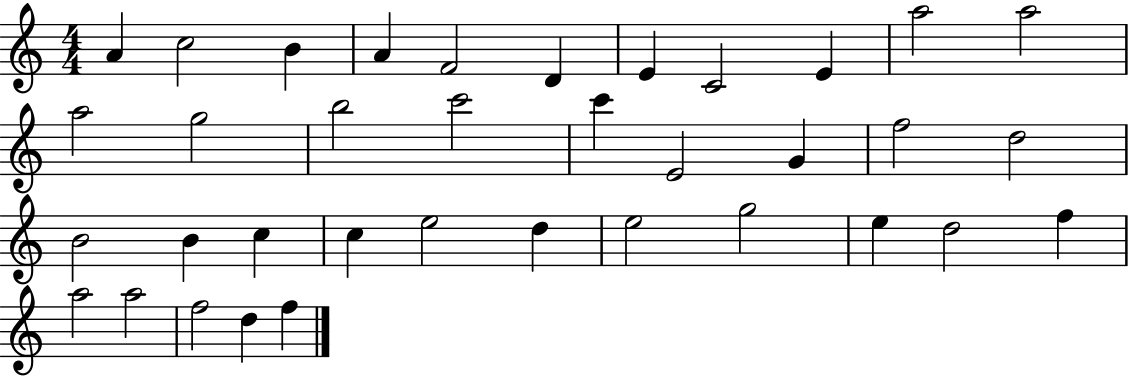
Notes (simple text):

A4/q C5/h B4/q A4/q F4/h D4/q E4/q C4/h E4/q A5/h A5/h A5/h G5/h B5/h C6/h C6/q E4/h G4/q F5/h D5/h B4/h B4/q C5/q C5/q E5/h D5/q E5/h G5/h E5/q D5/h F5/q A5/h A5/h F5/h D5/q F5/q